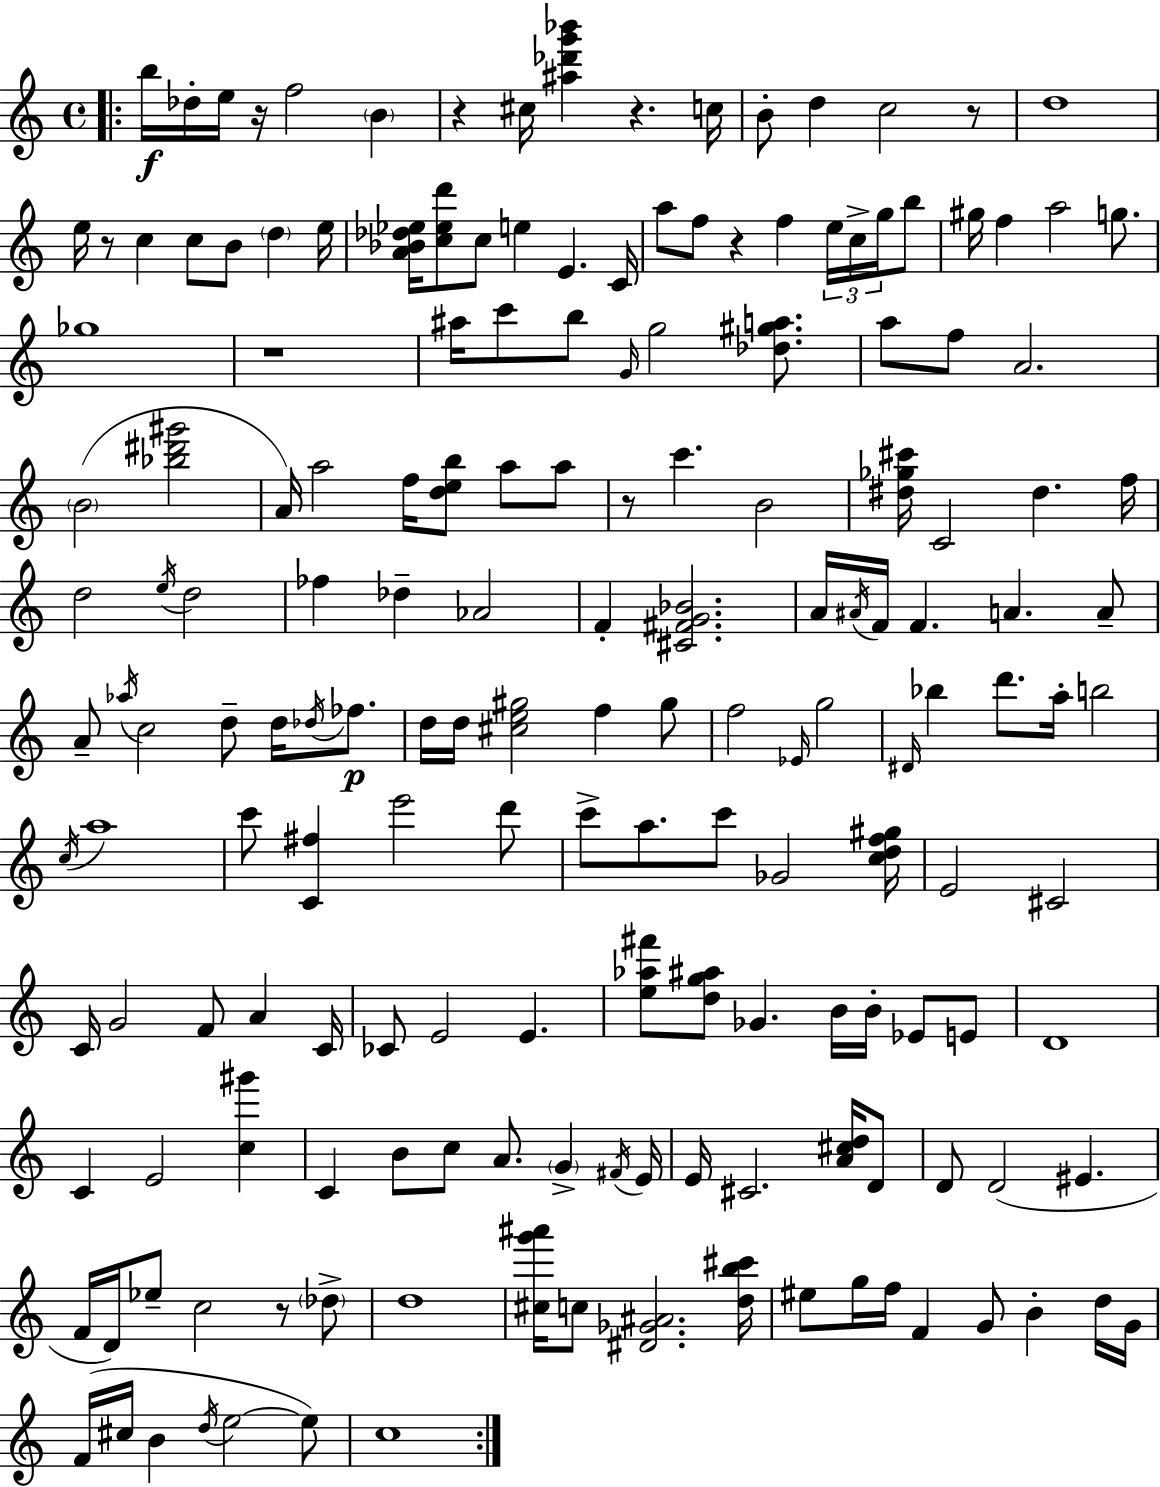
X:1
T:
M:C
L:1/8
K:C
|: !f!b/2 ._d/2 e/2 z/2 f4 B2 | z2 ^c/2 [^a_d'g'_b']2 z3 =c/2 | .B d2 c4 z | d8 |
e/2 z c2 c B d2 e/2 | [A_B_d_e]/2 [c_e=d'] c =e2 =E3 C/2 | a f z2 f2 (3e/2 !accent!c/2 g/2 b | ^g/2 f2 a4 =g3/2 |
_g8 | z8 | ^a/2 c' b {G/2} g4 [_d^g=a]3/2 | a f A6 |
(B4 [_b^d'^g']4 | A/2) a4 f/2 [deb] a a | z c'3 B4 | [^d_g^c']/2 =C4 ^d3 f/2 |
d4 {/e/2} d4 | _f2 !tenuto!_d2 _A4 | .F2 [^C^FG_B]6 | A/2 {/^A/2} F/2 F3 =A3 !tenuto!=A |
!tenuto!A {/_a/2} c4 !tenuto!d d/2 {/_d/2} !p!_f3/2 | d/2 d/2 [^ce^g]4 f2 ^g | f4 {_E/2} g4 | {^D/2} _b2 =d'3/2 .a/2 =b4 |
{/c/2} a8 | c' [C^f]2 e'4 d' | !accent!c' a3/2 c' _G4 [cdf^g]/2 | E4 ^C4 |
C/2 G4 F A2 C/2 | _C E4 E3 | [e_a^f'] [dg^a] _G3 B/2 .B/2 _E =E | D8 |
C2 E4 [c^g']2 | C2 B c A3/2 !accent!G2 {/^F/2} E/2 | E/2 ^C6 [A^cd]/2 D | D (D4 ^E3 |
F/2 D/2) !tenuto!_e c4 z !accent!_d | d8 | [^cg'^a']/2 =c [^D_G^A]6 [=db^c']/2 | ^e g/2 f/2 F2 G .B2 d/2 G/2 |
(F/2 ^c/2 B2 {/d/2} e4- e) | c8 :|